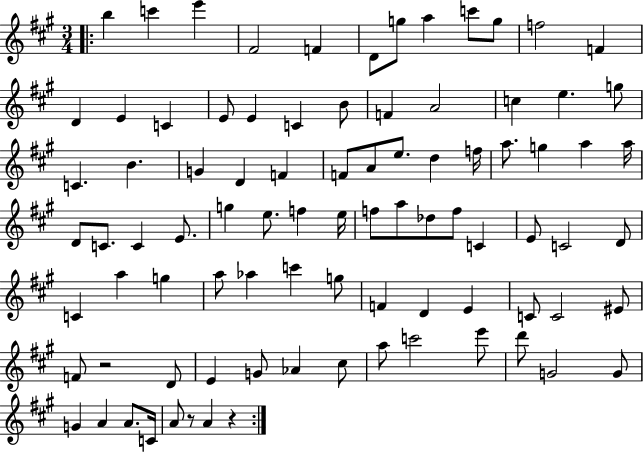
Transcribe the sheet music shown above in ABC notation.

X:1
T:
M:3/4
L:1/8
K:A
|: b2 =c'2 e'2 | F4 =F2 | D =g a2 =c' =g | =f4 =F2 |
D2 E2 =C2 | E E2 =C2 B | =F2 A4 | =c2 e3 =g |
=C3 B3 | =G2 D2 =F2 | =F A e3/2 d2 =f/2 | a3/2 =g2 a2 a/2 |
D =C3/2 =C2 E3/2 | =g2 e3/2 =f2 e/2 | =f a _d =f =C2 | E =C4 D |
=C2 a2 =g2 | a _a2 =c'2 =g | =F2 D2 E2 | =C =C4 ^E |
=F z4 D | E2 =G _A2 c | a =c'4 e' | d' =G4 =G |
=G2 A2 A3/2 =C/2 | A z A2 z2 :|